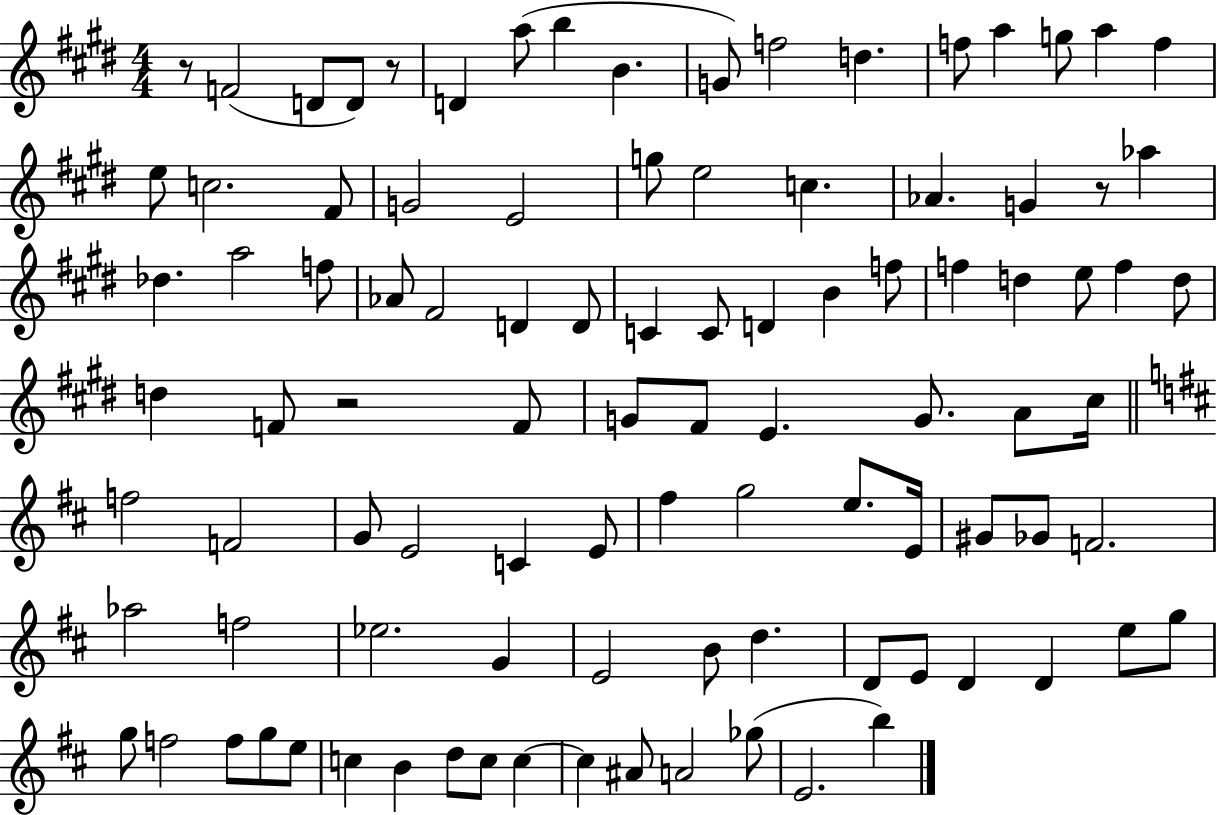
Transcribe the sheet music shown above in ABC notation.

X:1
T:
M:4/4
L:1/8
K:E
z (=F4 =D =D) z | =D2 (a b2 B3 | =G) =f4 =d3 | =f a2 =g a2 =f2 |
e =c6 F | =G4 E4 | =g e4 =c3 | _A3 =G2 z _a2 |
_d3 a4 =f | _A F4 =D2 =D | =C2 =C =D2 B2 =f | =f2 =d2 e =f2 =d |
=d2 =F z4 =F | =G F E3 =G3/2 A c/2 ||
K:Bm
=f4 =F4 | G E4 =C2 E | f2 g4 e3/2 E/2 | ^G _G =F6 |
_a4 =f4 | _e6 G2 | E4 B d3 | D E D2 D2 e g |
g =f4 =f g e | =c2 B2 d =c =c2- | =c2 ^A =A4 (_g | E6 b2) |]